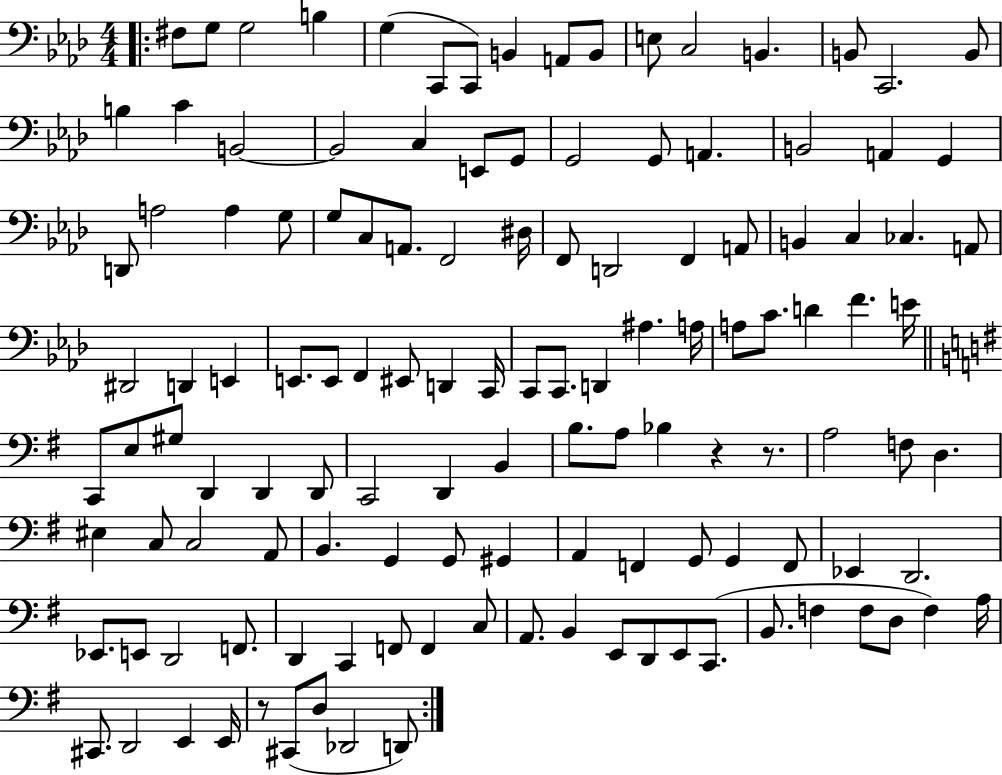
F#3/e G3/e G3/h B3/q G3/q C2/e C2/e B2/q A2/e B2/e E3/e C3/h B2/q. B2/e C2/h. B2/e B3/q C4/q B2/h B2/h C3/q E2/e G2/e G2/h G2/e A2/q. B2/h A2/q G2/q D2/e A3/h A3/q G3/e G3/e C3/e A2/e. F2/h D#3/s F2/e D2/h F2/q A2/e B2/q C3/q Cb3/q. A2/e D#2/h D2/q E2/q E2/e. E2/e F2/q E#2/e D2/q C2/s C2/e C2/e. D2/q A#3/q. A3/s A3/e C4/e. D4/q F4/q. E4/s C2/e E3/e G#3/e D2/q D2/q D2/e C2/h D2/q B2/q B3/e. A3/e Bb3/q R/q R/e. A3/h F3/e D3/q. E#3/q C3/e C3/h A2/e B2/q. G2/q G2/e G#2/q A2/q F2/q G2/e G2/q F2/e Eb2/q D2/h. Eb2/e. E2/e D2/h F2/e. D2/q C2/q F2/e F2/q C3/e A2/e. B2/q E2/e D2/e E2/e C2/e. B2/e. F3/q F3/e D3/e F3/q A3/s C#2/e. D2/h E2/q E2/s R/e C#2/e D3/e Db2/h D2/e